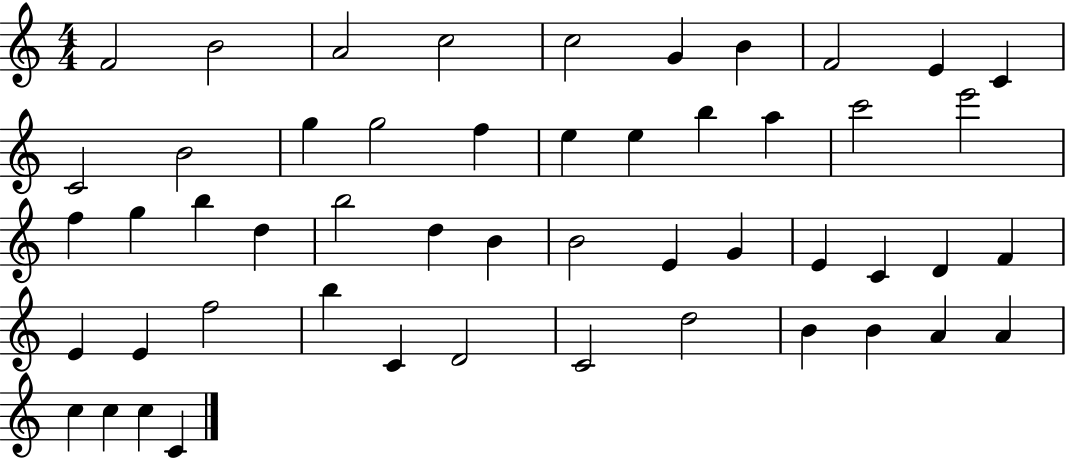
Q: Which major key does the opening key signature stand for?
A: C major